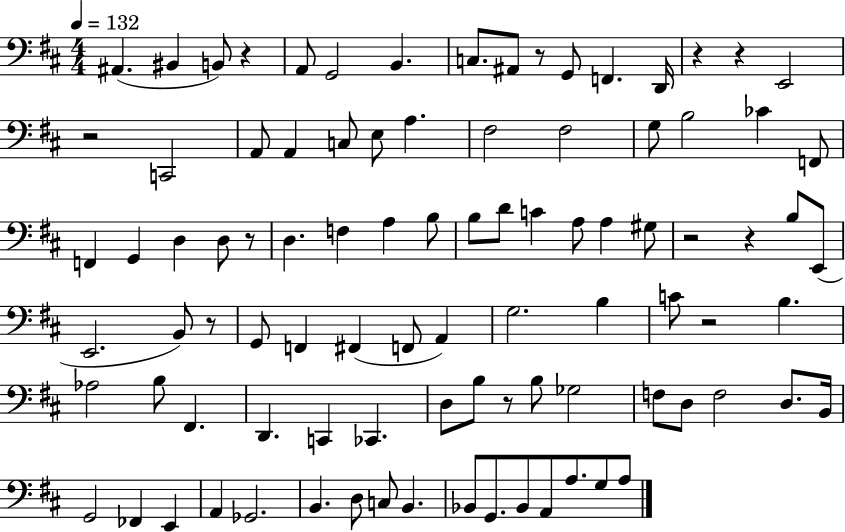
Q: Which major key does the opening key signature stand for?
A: D major